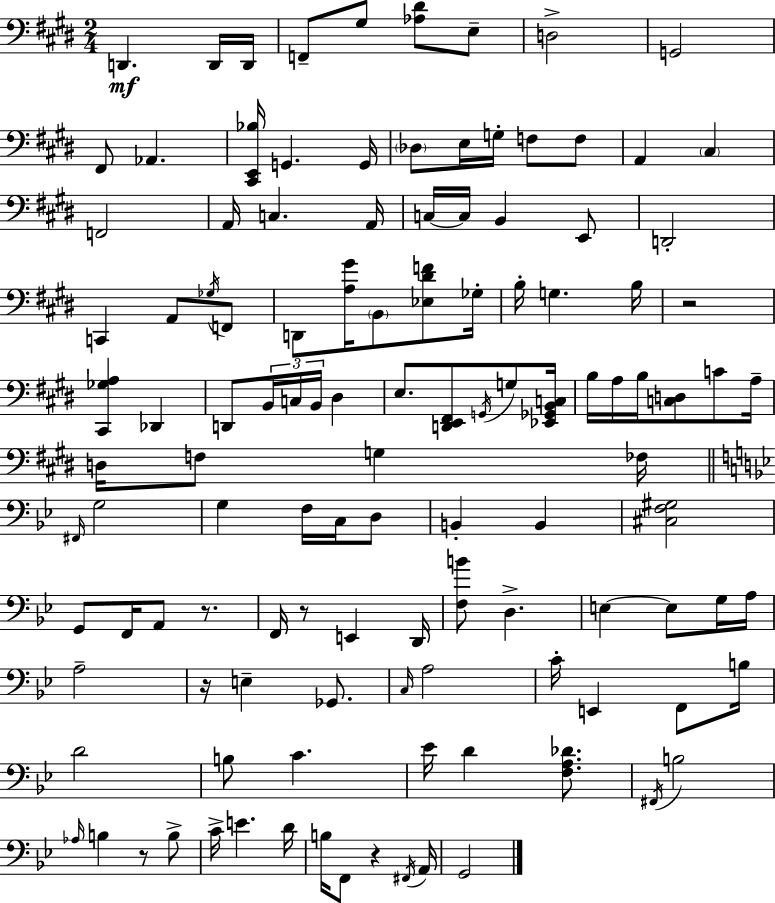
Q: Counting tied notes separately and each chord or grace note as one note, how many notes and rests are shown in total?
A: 119